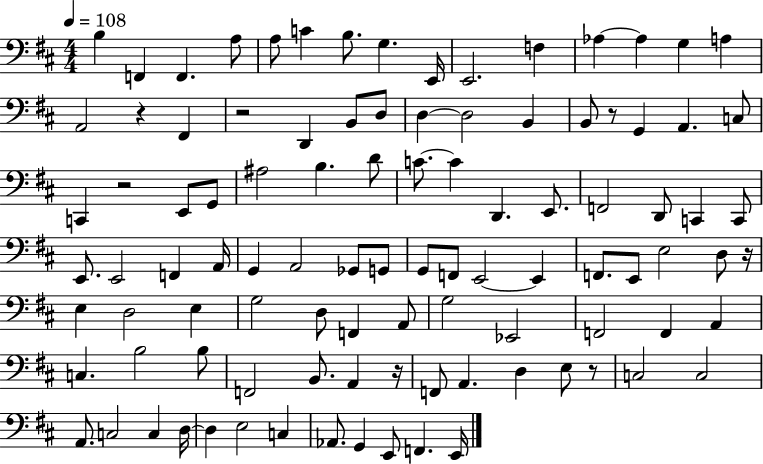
{
  \clef bass
  \numericTimeSignature
  \time 4/4
  \key d \major
  \tempo 4 = 108
  b4 f,4 f,4. a8 | a8 c'4 b8. g4. e,16 | e,2. f4 | aes4~ aes4 g4 a4 | \break a,2 r4 fis,4 | r2 d,4 b,8 d8 | d4~ d2 b,4 | b,8 r8 g,4 a,4. c8 | \break c,4 r2 e,8 g,8 | ais2 b4. d'8 | c'8.~ c'4 d,4. e,8. | f,2 d,8 c,4 c,8 | \break e,8. e,2 f,4 a,16 | g,4 a,2 ges,8 g,8 | g,8 f,8 e,2~ e,4 | f,8. e,8 e2 d8 r16 | \break e4 d2 e4 | g2 d8 f,4 a,8 | g2 ees,2 | f,2 f,4 a,4 | \break c4. b2 b8 | f,2 b,8. a,4 r16 | f,8 a,4. d4 e8 r8 | c2 c2 | \break a,8. c2 c4 d16~ | d4 e2 c4 | aes,8. g,4 e,8 f,4. e,16 | \bar "|."
}